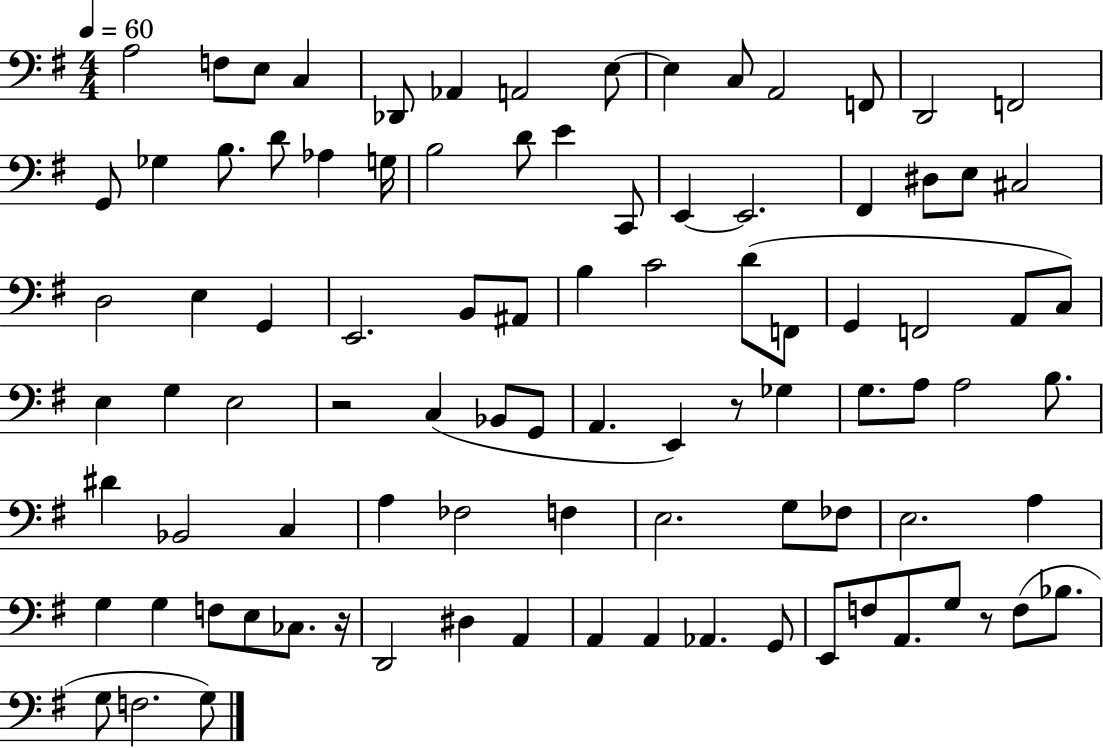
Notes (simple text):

A3/h F3/e E3/e C3/q Db2/e Ab2/q A2/h E3/e E3/q C3/e A2/h F2/e D2/h F2/h G2/e Gb3/q B3/e. D4/e Ab3/q G3/s B3/h D4/e E4/q C2/e E2/q E2/h. F#2/q D#3/e E3/e C#3/h D3/h E3/q G2/q E2/h. B2/e A#2/e B3/q C4/h D4/e F2/e G2/q F2/h A2/e C3/e E3/q G3/q E3/h R/h C3/q Bb2/e G2/e A2/q. E2/q R/e Gb3/q G3/e. A3/e A3/h B3/e. D#4/q Bb2/h C3/q A3/q Fb3/h F3/q E3/h. G3/e Fb3/e E3/h. A3/q G3/q G3/q F3/e E3/e Cb3/e. R/s D2/h D#3/q A2/q A2/q A2/q Ab2/q. G2/e E2/e F3/e A2/e. G3/e R/e F3/e Bb3/e. G3/e F3/h. G3/e